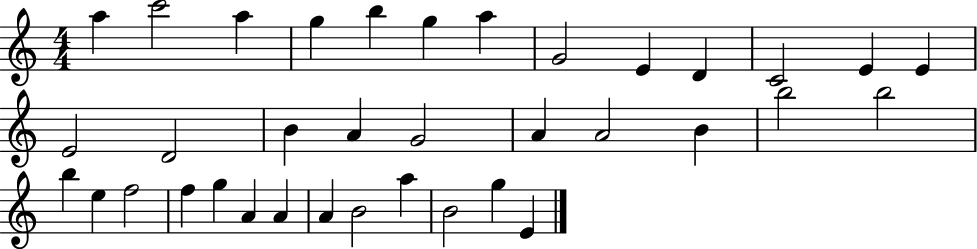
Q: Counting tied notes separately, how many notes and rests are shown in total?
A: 36